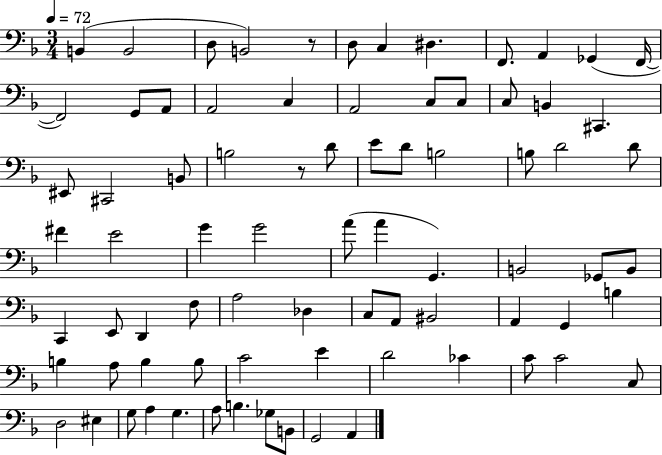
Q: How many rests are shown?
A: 2